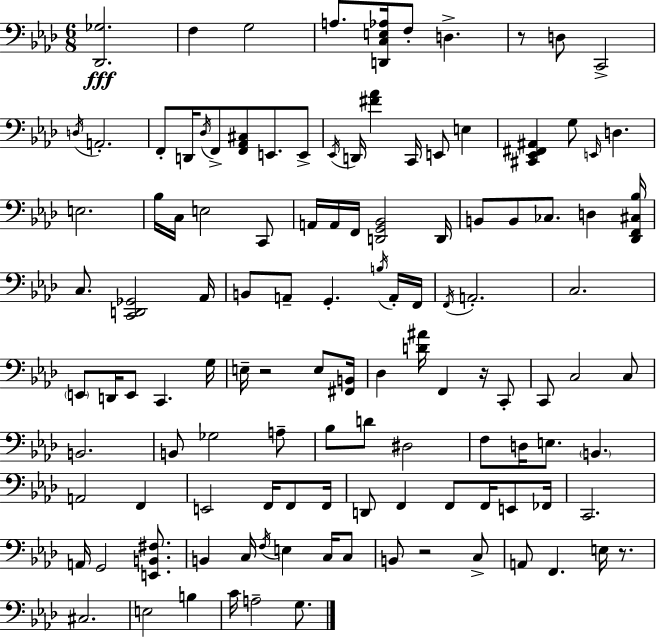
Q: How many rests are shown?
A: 5